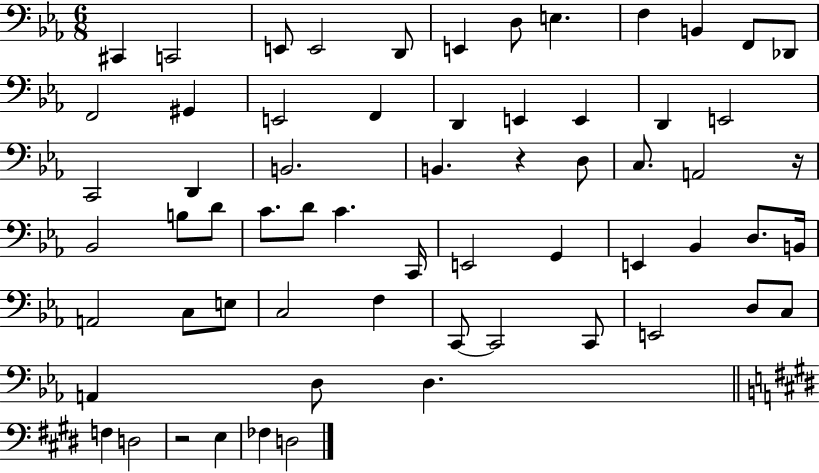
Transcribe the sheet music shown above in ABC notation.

X:1
T:
M:6/8
L:1/8
K:Eb clef=bass
^C,,2 =C,,4 | =E,, =E,,4 D,, | =E,,2 D, =E,3 | F,2 =B,,2 F,, _D,, |
F,,4 ^G,,2 | =E,,4 F,,2 | D,,2 =E,,2 =E,,2 | D,,2 =E,,4 |
C,,4 D,,2 | =B,,6 | =B,,3 z2 D, | C,3/2 =A,,4 z/2 |
B,,4 =B, D | C3/2 D C3 C,,/2 | =E,,4 G,,2 | =E,,2 B,,2 D,3/2 =B,,/2 |
=A,,4 C, =E, | C,4 F,2 | C,,- C,,4 C,, | =E,,4 D, C, |
=A,,2 D, D,3 ||
K:E clef=bass
=F,2 =D,4 | z4 E,2 | _F,2 =D,4 |]